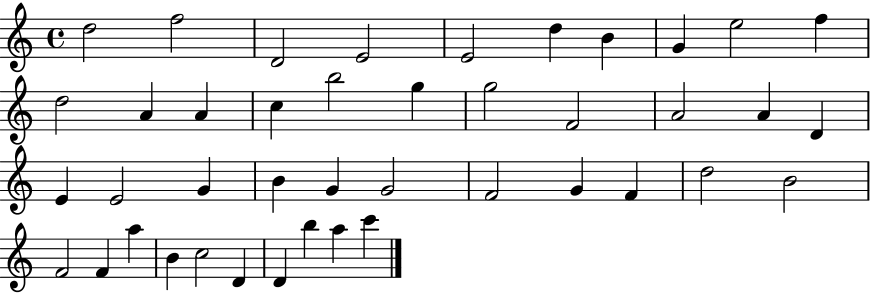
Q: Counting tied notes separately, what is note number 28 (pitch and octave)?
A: F4